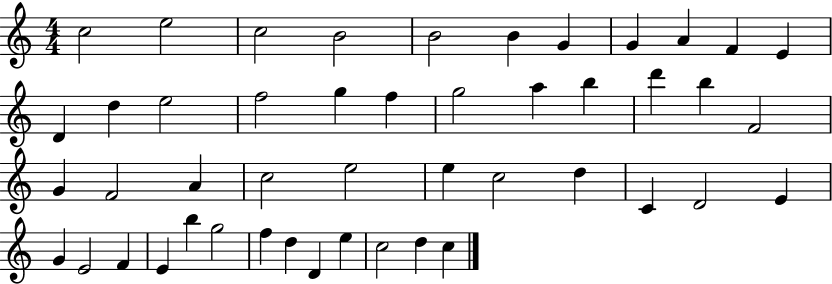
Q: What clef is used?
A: treble